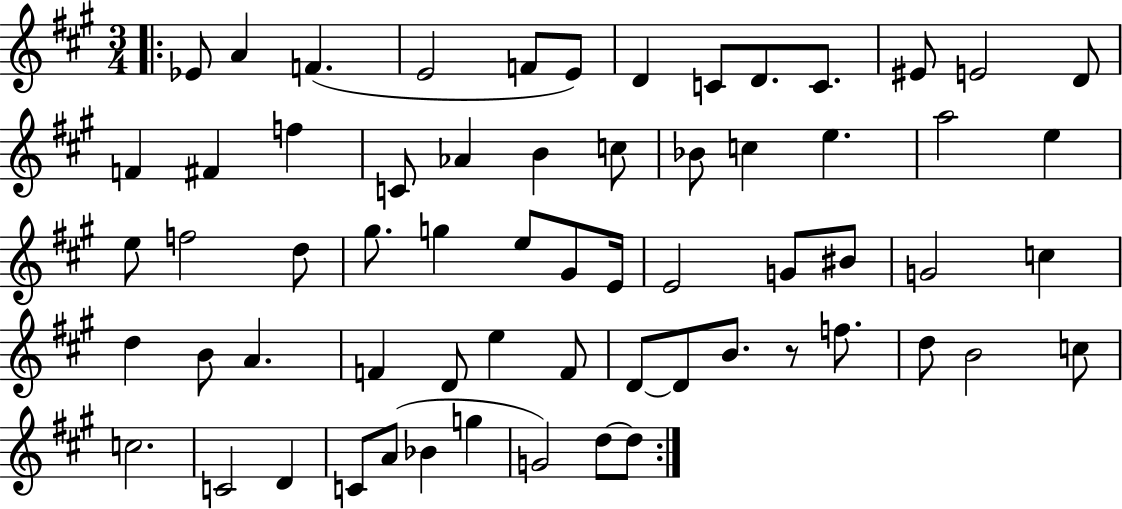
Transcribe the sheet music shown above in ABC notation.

X:1
T:
M:3/4
L:1/8
K:A
|: _E A2 (=F3 | E4 =F E) | D2 =C D3/2 =C3/2 | ^E =E4 D |
=F2 ^F2 =f2 | =C _A2 B2 =c | _B =c2 e3 | a4 e2 |
e =f4 d | g3/2 =g2 e ^G E/2 | E4 =G ^B | =G4 =c2 |
d2 B A3 | =F2 D e2 =F | D- D B3/2 z =f3/2 | d B4 =c |
=c6 | =C4 D2 | =C (A _B2 =g2 | =G4) d- d :|